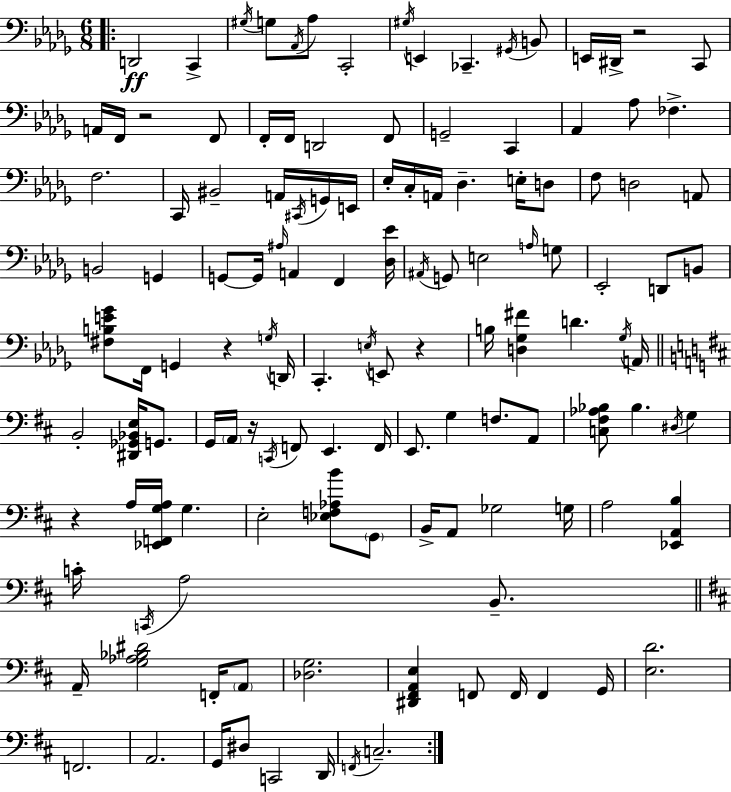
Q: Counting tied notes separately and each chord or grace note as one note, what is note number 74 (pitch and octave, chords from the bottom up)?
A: [D#2,Gb2,Bb2,E3]